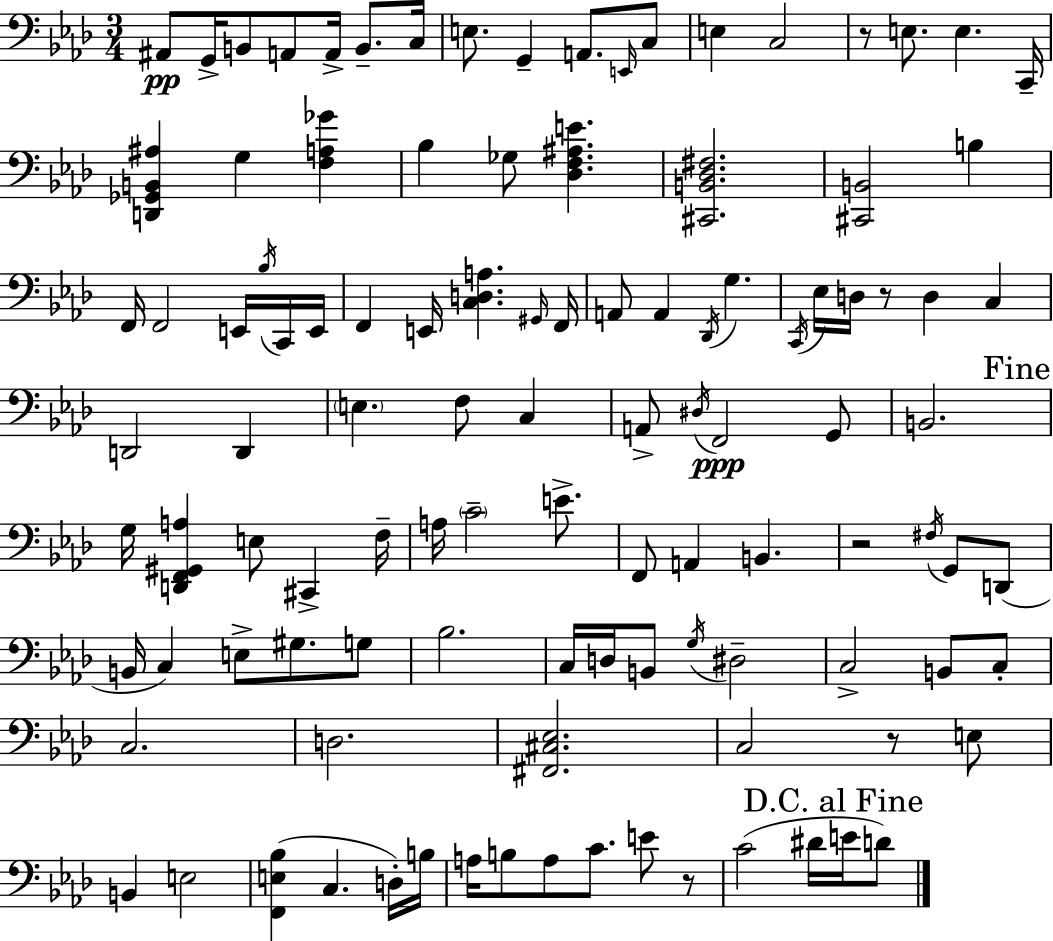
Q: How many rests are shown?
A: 5